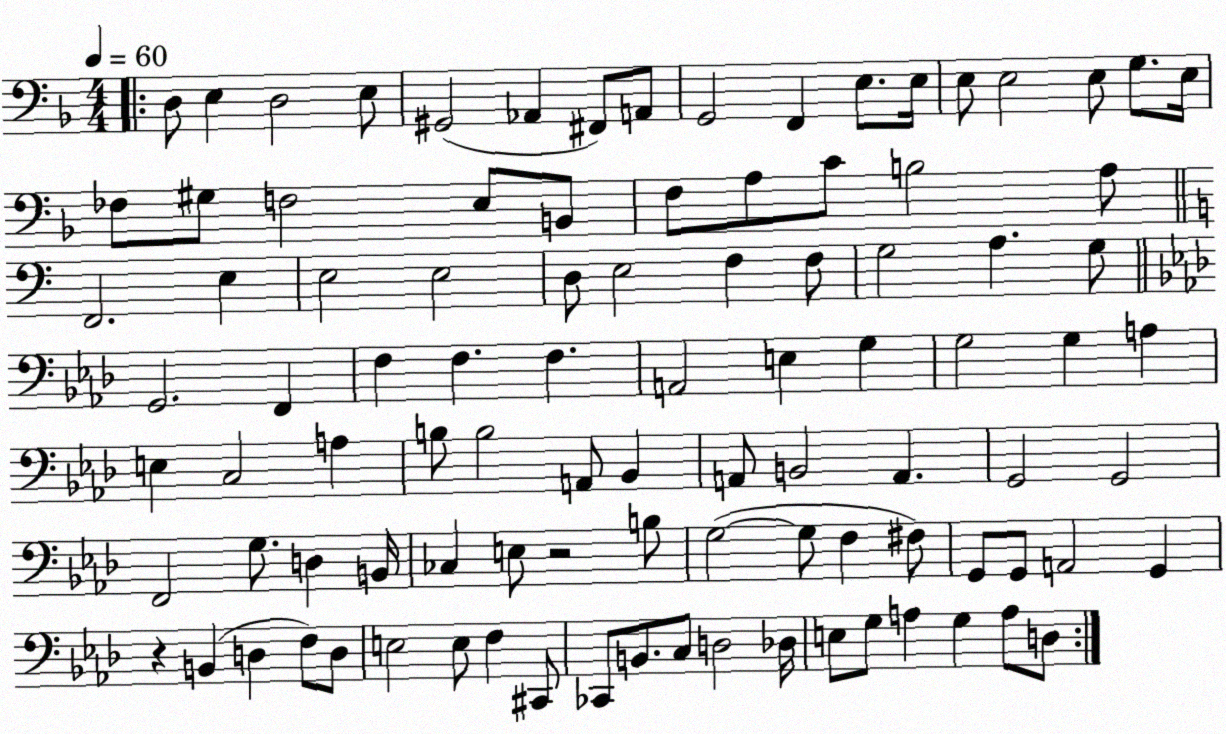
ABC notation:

X:1
T:
M:4/4
L:1/8
Q:1/4=60
K:F clef=bass
|: D, E,2 D,4 E, | (^G,,4 _A,,2 ^F,,) =A,, | G,,4 F,,2 E,3/2 E,/2 | E, E,4 E, G,3/2 E,/2 |
_F, ^G, =F,4 E, =B,, | F, A, C =B,4 A, ||
K:C clef=bass
F,,6 E,2 | E,4 E,4 | D, E,4 F,2 F, | G,4 A,3 G, ||
K:Ab clef=bass
G,,6 F,,2 | F,2 F,3 F,3 | =A,,4 =E,2 G,2 | G,4 G,2 =A,2 |
=E,2 C,4 =A,2 | =B, =B,4 =A,, _B,,2 | =A,, =B,,4 =A,,3 | G,,4 G,,4 |
F,,4 G,3/2 =D,2 =B,,/2 | _C,2 =E, z4 =B, | (G,4- G, F,2 ^F,) | G,, G,, =A,,4 G,,2 |
z2 (=B,,2 =D,2 F,) =D, | =E,4 =E, F,2 ^C,, | _C,, =B,,3/2 =C, =D,4 _D,/2 | =E, G, =A,2 G,2 =A, =D, :|